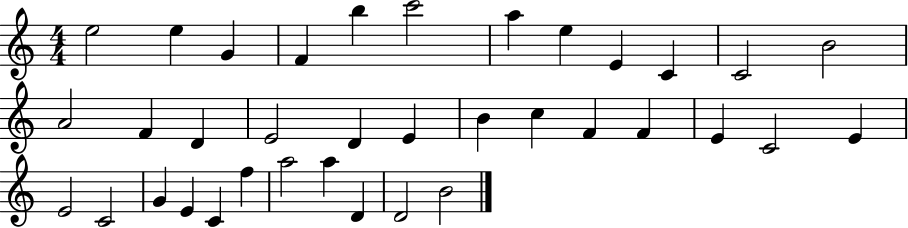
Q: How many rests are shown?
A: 0